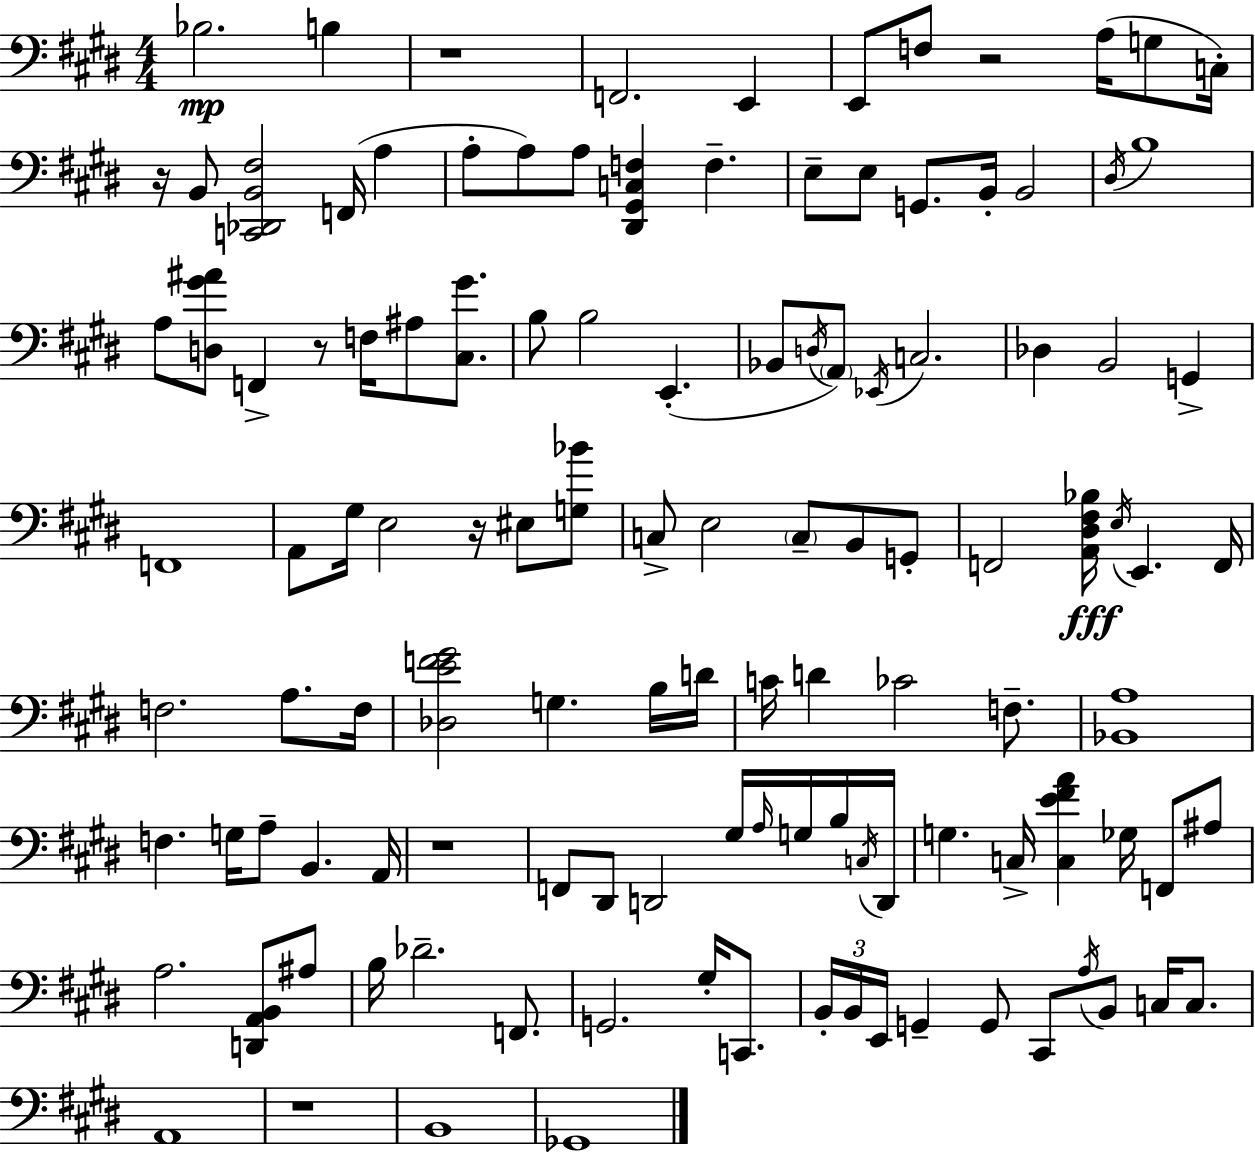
{
  \clef bass
  \numericTimeSignature
  \time 4/4
  \key e \major
  bes2.\mp b4 | r1 | f,2. e,4 | e,8 f8 r2 a16( g8 c16-.) | \break r16 b,8 <c, des, b, fis>2 f,16( a4 | a8-. a8) a8 <dis, gis, c f>4 f4.-- | e8-- e8 g,8. b,16-. b,2 | \acciaccatura { dis16 } b1 | \break a8 <d gis' ais'>8 f,4-> r8 f16 ais8 <cis gis'>8. | b8 b2 e,4.-.( | bes,8 \acciaccatura { d16 } \parenthesize a,8) \acciaccatura { ees,16 } c2. | des4 b,2 g,4-> | \break f,1 | a,8 gis16 e2 r16 eis8 <g bes'>8 | c8-> e2 \parenthesize c8-- b,8 g,8-. | f,2 <a, dis fis bes>16\fff \acciaccatura { e16 } e,4. f,16 | \break f2. a8. f16 | <des e' f' gis'>2 g4. b16 d'16 | c'16 d'4 ces'2 f8.-- | <bes, a>1 | \break f4. g16 a8-- b,4. a,16 | r1 | f,8 dis,8 d,2 gis16 \grace { a16 } g16 b16 \acciaccatura { c16 } d,16 | g4. c16-> <c e' fis' a'>4 ges16 f,8 ais8 | \break a2. <d, a, b,>8 ais8 | b16 des'2.-- f,8. | g,2. gis16-. c,8. | \tuplet 3/2 { b,16-. b,16 e,16 } g,4-- g,8 cis,8 \acciaccatura { a16 } b,8 c16 c8. | \break a,1 | r1 | b,1 | ges,1 | \break \bar "|."
}